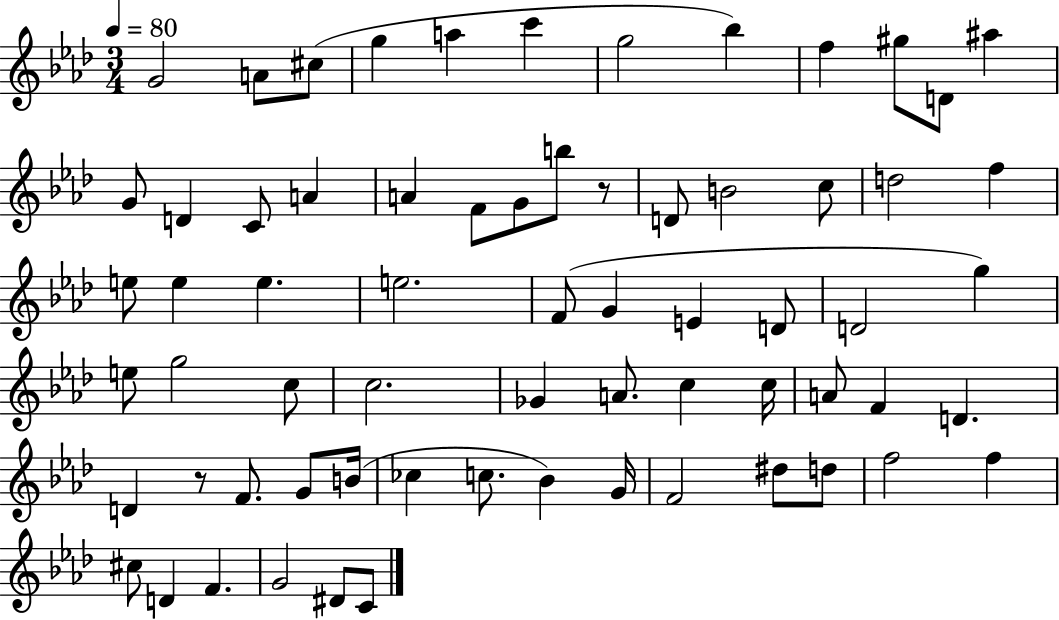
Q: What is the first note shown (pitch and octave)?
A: G4